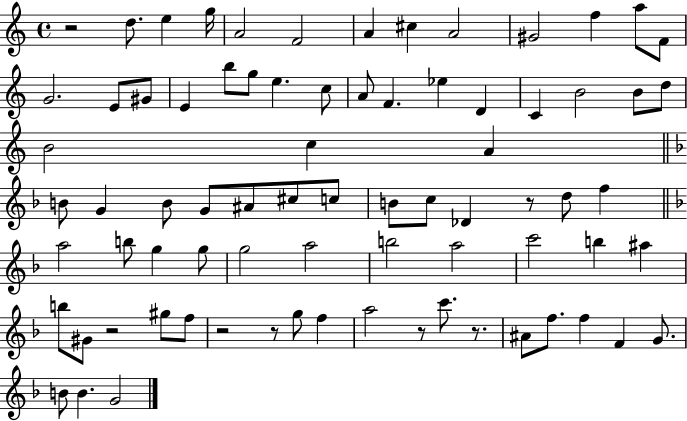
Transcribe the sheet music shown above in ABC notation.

X:1
T:
M:C
L:1/8
K:C
z4 d3/2 e2 g/2 | A4 F4 | A2 ^c2 A4 | ^G4 f2 a F |
G6 E ^G | E2 b g e3 c | A F3 _e2 D2 | C2 B4 B d |
B4 c2 A2 ||
K:F
=B G2 =B G ^A ^c =c | =B c _D2 z =d f2 ||
K:F
a4 =b g2 g | g4 a4 | =b4 a4 | c'4 =b2 ^a2 |
=b ^G z4 ^g f | z4 z g f2 | a4 z c'3/2 z3/2 | ^A f3/2 f2 F2 G3/2 |
=B =B3 G4 |]